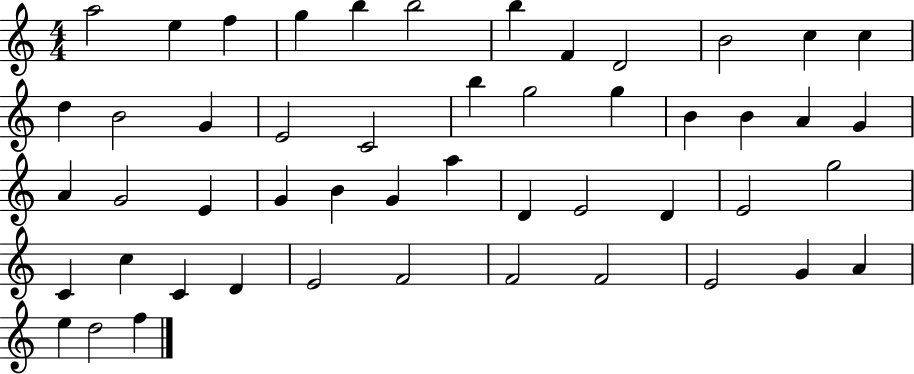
X:1
T:
M:4/4
L:1/8
K:C
a4 e2 f2 | g2 b2 b4 | b2 F2 D4 | B4 c2 c2 |
d2 B4 G2 | E4 C4 | b2 g4 g2 | B2 B2 A2 G2 |
A2 G4 E2 | G2 B2 G2 a2 | D2 E4 D2 | E4 g4 |
C2 c2 C2 D2 | E4 F4 | F4 F4 | E4 G2 A2 |
e2 d4 f2 |]